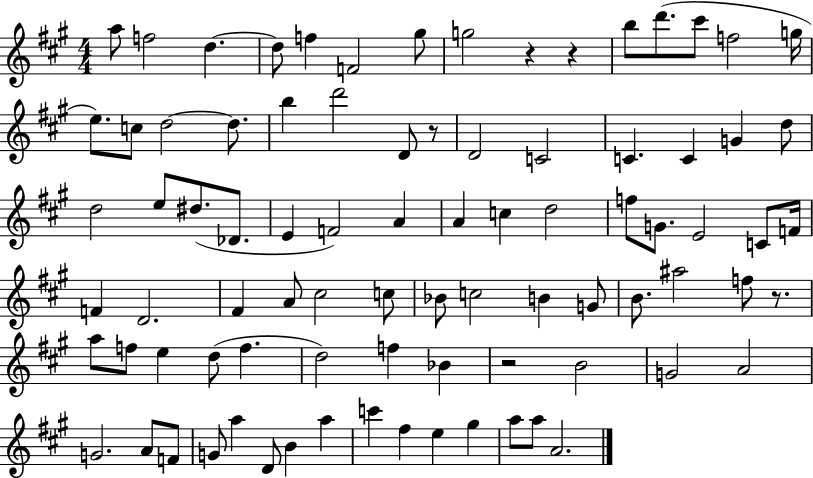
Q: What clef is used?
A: treble